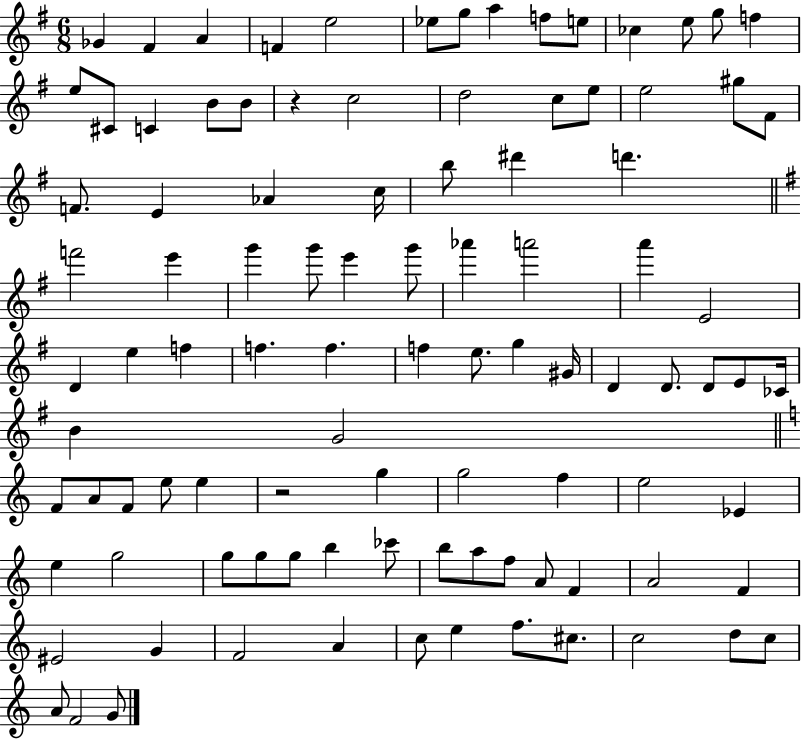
X:1
T:
M:6/8
L:1/8
K:G
_G2 F2 A2 | =F2 e4 | _e g a2 =f =e | _c2 e g =f2 |
e ^C =C2 B B | z2 c4 | d4 c e | e4 ^g F |
=F3/2 E2 _A2 c/2 | b ^d'2 =d'3 ||
K:G
=f'4 e'2 | g'2 g' e'2 g' | _a'2 =a'4 | a'2 E4 |
D2 e2 =f2 | =f3 =f3 | =f2 e3/2 g2 ^G/2 | D2 D3/2 D E _C/2 |
B2 G4 ||
K:Am
F A F e e2 | z4 g2 | g4 f2 | e4 _E2 |
e2 g4 | g g g b2 _c' | b a f A F2 | A4 F2 |
^E4 G2 | F4 A2 | c e2 f3/2 ^c3/2 | c4 d c |
A F4 G |]